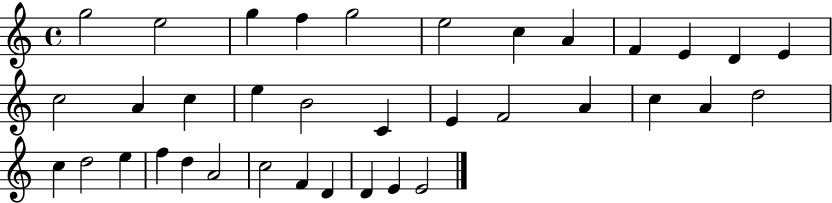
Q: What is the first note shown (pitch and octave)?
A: G5